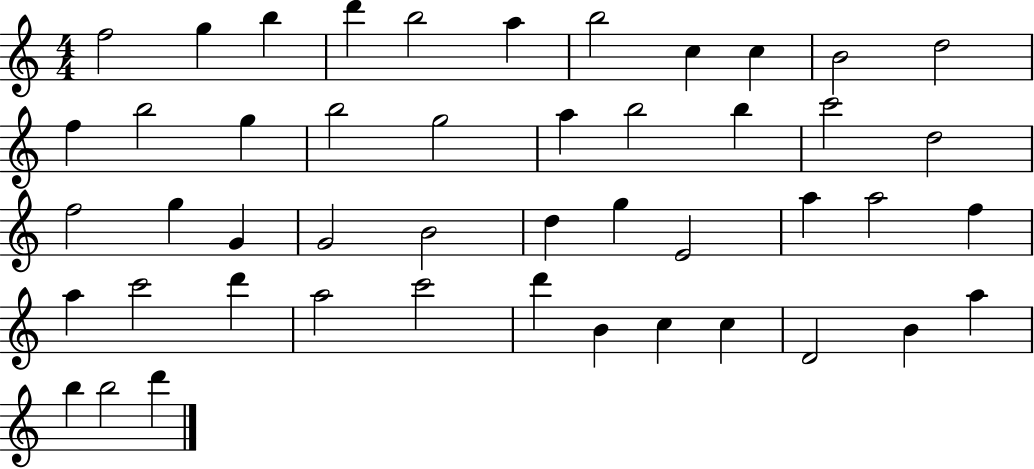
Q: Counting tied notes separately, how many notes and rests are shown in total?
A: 47